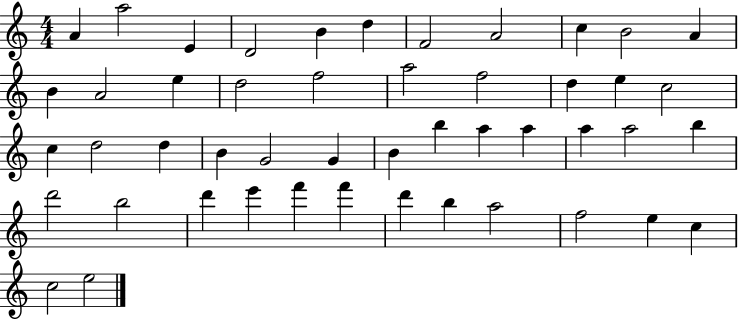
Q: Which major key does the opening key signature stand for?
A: C major